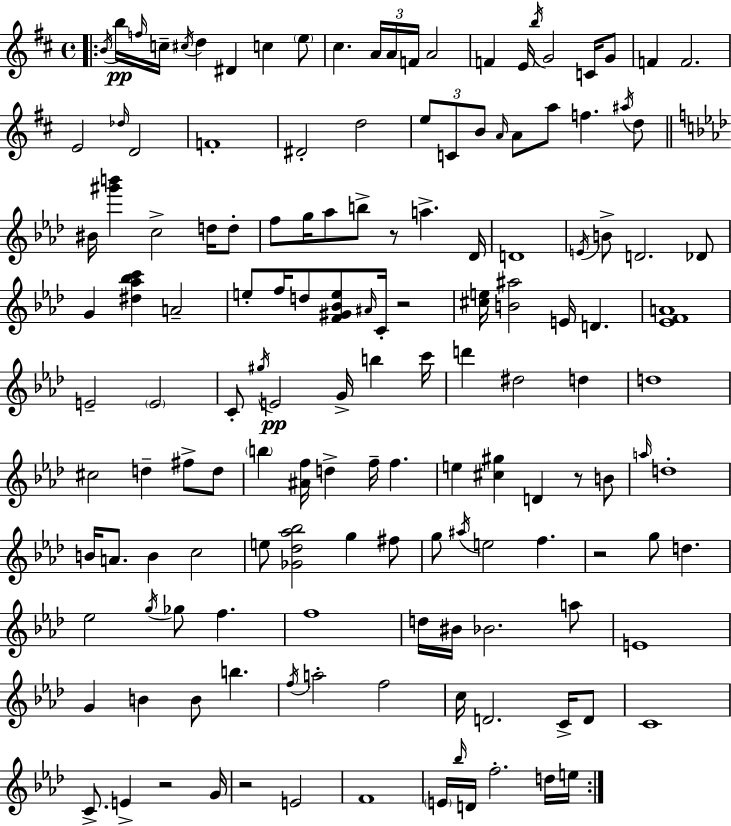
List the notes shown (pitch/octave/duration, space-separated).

{B4/s} B5/s {F5/s} C5/s {C#5/s} D5/q D#4/q C5/q E5/e C#5/q. 3(A4/s A4/s F4/s) A4/h F4/q E4/s {B5/s} G4/h C4/s G4/e F4/q F4/h. E4/h {Db5/s} D4/h F4/w D#4/h D5/h 3(E5/e C4/e B4/e) {A4/s} A4/e A5/e F5/q. {A#5/s} D5/e B#4/s [G#6,B6]/q C5/h D5/s D5/e F5/e G5/s Ab5/e B5/e R/e A5/q. Db4/s D4/w {E4/s} B4/e D4/h. Db4/e G4/q [D#5,Ab5,Bb5,C6]/q A4/h E5/e F5/s D5/e [F4,G#4,Bb4,E5]/e {A#4/s} C4/s R/h [C#5,E5]/s [B4,A#5]/h E4/s D4/q. [Eb4,F4,A4]/w E4/h E4/h C4/e {G#5/s} E4/h G4/s B5/q C6/s D6/q D#5/h D5/q D5/w C#5/h D5/q F#5/e D5/e B5/q [A#4,F5]/s D5/q F5/s F5/q. E5/q [C#5,G#5]/q D4/q R/e B4/e {A5/s} D5/w B4/s A4/e. B4/q C5/h E5/e [Gb4,Db5,Ab5,Bb5]/h G5/q F#5/e G5/e {A#5/s} E5/h F5/q. R/h G5/e D5/q. Eb5/h {G5/s} Gb5/e F5/q. F5/w D5/s B#4/s Bb4/h. A5/e E4/w G4/q B4/q B4/e B5/q. {F5/s} A5/h F5/h C5/s D4/h. C4/s D4/e C4/w C4/e. E4/q R/h G4/s R/h E4/h F4/w E4/s {Bb5/s} D4/s F5/h. D5/s E5/s